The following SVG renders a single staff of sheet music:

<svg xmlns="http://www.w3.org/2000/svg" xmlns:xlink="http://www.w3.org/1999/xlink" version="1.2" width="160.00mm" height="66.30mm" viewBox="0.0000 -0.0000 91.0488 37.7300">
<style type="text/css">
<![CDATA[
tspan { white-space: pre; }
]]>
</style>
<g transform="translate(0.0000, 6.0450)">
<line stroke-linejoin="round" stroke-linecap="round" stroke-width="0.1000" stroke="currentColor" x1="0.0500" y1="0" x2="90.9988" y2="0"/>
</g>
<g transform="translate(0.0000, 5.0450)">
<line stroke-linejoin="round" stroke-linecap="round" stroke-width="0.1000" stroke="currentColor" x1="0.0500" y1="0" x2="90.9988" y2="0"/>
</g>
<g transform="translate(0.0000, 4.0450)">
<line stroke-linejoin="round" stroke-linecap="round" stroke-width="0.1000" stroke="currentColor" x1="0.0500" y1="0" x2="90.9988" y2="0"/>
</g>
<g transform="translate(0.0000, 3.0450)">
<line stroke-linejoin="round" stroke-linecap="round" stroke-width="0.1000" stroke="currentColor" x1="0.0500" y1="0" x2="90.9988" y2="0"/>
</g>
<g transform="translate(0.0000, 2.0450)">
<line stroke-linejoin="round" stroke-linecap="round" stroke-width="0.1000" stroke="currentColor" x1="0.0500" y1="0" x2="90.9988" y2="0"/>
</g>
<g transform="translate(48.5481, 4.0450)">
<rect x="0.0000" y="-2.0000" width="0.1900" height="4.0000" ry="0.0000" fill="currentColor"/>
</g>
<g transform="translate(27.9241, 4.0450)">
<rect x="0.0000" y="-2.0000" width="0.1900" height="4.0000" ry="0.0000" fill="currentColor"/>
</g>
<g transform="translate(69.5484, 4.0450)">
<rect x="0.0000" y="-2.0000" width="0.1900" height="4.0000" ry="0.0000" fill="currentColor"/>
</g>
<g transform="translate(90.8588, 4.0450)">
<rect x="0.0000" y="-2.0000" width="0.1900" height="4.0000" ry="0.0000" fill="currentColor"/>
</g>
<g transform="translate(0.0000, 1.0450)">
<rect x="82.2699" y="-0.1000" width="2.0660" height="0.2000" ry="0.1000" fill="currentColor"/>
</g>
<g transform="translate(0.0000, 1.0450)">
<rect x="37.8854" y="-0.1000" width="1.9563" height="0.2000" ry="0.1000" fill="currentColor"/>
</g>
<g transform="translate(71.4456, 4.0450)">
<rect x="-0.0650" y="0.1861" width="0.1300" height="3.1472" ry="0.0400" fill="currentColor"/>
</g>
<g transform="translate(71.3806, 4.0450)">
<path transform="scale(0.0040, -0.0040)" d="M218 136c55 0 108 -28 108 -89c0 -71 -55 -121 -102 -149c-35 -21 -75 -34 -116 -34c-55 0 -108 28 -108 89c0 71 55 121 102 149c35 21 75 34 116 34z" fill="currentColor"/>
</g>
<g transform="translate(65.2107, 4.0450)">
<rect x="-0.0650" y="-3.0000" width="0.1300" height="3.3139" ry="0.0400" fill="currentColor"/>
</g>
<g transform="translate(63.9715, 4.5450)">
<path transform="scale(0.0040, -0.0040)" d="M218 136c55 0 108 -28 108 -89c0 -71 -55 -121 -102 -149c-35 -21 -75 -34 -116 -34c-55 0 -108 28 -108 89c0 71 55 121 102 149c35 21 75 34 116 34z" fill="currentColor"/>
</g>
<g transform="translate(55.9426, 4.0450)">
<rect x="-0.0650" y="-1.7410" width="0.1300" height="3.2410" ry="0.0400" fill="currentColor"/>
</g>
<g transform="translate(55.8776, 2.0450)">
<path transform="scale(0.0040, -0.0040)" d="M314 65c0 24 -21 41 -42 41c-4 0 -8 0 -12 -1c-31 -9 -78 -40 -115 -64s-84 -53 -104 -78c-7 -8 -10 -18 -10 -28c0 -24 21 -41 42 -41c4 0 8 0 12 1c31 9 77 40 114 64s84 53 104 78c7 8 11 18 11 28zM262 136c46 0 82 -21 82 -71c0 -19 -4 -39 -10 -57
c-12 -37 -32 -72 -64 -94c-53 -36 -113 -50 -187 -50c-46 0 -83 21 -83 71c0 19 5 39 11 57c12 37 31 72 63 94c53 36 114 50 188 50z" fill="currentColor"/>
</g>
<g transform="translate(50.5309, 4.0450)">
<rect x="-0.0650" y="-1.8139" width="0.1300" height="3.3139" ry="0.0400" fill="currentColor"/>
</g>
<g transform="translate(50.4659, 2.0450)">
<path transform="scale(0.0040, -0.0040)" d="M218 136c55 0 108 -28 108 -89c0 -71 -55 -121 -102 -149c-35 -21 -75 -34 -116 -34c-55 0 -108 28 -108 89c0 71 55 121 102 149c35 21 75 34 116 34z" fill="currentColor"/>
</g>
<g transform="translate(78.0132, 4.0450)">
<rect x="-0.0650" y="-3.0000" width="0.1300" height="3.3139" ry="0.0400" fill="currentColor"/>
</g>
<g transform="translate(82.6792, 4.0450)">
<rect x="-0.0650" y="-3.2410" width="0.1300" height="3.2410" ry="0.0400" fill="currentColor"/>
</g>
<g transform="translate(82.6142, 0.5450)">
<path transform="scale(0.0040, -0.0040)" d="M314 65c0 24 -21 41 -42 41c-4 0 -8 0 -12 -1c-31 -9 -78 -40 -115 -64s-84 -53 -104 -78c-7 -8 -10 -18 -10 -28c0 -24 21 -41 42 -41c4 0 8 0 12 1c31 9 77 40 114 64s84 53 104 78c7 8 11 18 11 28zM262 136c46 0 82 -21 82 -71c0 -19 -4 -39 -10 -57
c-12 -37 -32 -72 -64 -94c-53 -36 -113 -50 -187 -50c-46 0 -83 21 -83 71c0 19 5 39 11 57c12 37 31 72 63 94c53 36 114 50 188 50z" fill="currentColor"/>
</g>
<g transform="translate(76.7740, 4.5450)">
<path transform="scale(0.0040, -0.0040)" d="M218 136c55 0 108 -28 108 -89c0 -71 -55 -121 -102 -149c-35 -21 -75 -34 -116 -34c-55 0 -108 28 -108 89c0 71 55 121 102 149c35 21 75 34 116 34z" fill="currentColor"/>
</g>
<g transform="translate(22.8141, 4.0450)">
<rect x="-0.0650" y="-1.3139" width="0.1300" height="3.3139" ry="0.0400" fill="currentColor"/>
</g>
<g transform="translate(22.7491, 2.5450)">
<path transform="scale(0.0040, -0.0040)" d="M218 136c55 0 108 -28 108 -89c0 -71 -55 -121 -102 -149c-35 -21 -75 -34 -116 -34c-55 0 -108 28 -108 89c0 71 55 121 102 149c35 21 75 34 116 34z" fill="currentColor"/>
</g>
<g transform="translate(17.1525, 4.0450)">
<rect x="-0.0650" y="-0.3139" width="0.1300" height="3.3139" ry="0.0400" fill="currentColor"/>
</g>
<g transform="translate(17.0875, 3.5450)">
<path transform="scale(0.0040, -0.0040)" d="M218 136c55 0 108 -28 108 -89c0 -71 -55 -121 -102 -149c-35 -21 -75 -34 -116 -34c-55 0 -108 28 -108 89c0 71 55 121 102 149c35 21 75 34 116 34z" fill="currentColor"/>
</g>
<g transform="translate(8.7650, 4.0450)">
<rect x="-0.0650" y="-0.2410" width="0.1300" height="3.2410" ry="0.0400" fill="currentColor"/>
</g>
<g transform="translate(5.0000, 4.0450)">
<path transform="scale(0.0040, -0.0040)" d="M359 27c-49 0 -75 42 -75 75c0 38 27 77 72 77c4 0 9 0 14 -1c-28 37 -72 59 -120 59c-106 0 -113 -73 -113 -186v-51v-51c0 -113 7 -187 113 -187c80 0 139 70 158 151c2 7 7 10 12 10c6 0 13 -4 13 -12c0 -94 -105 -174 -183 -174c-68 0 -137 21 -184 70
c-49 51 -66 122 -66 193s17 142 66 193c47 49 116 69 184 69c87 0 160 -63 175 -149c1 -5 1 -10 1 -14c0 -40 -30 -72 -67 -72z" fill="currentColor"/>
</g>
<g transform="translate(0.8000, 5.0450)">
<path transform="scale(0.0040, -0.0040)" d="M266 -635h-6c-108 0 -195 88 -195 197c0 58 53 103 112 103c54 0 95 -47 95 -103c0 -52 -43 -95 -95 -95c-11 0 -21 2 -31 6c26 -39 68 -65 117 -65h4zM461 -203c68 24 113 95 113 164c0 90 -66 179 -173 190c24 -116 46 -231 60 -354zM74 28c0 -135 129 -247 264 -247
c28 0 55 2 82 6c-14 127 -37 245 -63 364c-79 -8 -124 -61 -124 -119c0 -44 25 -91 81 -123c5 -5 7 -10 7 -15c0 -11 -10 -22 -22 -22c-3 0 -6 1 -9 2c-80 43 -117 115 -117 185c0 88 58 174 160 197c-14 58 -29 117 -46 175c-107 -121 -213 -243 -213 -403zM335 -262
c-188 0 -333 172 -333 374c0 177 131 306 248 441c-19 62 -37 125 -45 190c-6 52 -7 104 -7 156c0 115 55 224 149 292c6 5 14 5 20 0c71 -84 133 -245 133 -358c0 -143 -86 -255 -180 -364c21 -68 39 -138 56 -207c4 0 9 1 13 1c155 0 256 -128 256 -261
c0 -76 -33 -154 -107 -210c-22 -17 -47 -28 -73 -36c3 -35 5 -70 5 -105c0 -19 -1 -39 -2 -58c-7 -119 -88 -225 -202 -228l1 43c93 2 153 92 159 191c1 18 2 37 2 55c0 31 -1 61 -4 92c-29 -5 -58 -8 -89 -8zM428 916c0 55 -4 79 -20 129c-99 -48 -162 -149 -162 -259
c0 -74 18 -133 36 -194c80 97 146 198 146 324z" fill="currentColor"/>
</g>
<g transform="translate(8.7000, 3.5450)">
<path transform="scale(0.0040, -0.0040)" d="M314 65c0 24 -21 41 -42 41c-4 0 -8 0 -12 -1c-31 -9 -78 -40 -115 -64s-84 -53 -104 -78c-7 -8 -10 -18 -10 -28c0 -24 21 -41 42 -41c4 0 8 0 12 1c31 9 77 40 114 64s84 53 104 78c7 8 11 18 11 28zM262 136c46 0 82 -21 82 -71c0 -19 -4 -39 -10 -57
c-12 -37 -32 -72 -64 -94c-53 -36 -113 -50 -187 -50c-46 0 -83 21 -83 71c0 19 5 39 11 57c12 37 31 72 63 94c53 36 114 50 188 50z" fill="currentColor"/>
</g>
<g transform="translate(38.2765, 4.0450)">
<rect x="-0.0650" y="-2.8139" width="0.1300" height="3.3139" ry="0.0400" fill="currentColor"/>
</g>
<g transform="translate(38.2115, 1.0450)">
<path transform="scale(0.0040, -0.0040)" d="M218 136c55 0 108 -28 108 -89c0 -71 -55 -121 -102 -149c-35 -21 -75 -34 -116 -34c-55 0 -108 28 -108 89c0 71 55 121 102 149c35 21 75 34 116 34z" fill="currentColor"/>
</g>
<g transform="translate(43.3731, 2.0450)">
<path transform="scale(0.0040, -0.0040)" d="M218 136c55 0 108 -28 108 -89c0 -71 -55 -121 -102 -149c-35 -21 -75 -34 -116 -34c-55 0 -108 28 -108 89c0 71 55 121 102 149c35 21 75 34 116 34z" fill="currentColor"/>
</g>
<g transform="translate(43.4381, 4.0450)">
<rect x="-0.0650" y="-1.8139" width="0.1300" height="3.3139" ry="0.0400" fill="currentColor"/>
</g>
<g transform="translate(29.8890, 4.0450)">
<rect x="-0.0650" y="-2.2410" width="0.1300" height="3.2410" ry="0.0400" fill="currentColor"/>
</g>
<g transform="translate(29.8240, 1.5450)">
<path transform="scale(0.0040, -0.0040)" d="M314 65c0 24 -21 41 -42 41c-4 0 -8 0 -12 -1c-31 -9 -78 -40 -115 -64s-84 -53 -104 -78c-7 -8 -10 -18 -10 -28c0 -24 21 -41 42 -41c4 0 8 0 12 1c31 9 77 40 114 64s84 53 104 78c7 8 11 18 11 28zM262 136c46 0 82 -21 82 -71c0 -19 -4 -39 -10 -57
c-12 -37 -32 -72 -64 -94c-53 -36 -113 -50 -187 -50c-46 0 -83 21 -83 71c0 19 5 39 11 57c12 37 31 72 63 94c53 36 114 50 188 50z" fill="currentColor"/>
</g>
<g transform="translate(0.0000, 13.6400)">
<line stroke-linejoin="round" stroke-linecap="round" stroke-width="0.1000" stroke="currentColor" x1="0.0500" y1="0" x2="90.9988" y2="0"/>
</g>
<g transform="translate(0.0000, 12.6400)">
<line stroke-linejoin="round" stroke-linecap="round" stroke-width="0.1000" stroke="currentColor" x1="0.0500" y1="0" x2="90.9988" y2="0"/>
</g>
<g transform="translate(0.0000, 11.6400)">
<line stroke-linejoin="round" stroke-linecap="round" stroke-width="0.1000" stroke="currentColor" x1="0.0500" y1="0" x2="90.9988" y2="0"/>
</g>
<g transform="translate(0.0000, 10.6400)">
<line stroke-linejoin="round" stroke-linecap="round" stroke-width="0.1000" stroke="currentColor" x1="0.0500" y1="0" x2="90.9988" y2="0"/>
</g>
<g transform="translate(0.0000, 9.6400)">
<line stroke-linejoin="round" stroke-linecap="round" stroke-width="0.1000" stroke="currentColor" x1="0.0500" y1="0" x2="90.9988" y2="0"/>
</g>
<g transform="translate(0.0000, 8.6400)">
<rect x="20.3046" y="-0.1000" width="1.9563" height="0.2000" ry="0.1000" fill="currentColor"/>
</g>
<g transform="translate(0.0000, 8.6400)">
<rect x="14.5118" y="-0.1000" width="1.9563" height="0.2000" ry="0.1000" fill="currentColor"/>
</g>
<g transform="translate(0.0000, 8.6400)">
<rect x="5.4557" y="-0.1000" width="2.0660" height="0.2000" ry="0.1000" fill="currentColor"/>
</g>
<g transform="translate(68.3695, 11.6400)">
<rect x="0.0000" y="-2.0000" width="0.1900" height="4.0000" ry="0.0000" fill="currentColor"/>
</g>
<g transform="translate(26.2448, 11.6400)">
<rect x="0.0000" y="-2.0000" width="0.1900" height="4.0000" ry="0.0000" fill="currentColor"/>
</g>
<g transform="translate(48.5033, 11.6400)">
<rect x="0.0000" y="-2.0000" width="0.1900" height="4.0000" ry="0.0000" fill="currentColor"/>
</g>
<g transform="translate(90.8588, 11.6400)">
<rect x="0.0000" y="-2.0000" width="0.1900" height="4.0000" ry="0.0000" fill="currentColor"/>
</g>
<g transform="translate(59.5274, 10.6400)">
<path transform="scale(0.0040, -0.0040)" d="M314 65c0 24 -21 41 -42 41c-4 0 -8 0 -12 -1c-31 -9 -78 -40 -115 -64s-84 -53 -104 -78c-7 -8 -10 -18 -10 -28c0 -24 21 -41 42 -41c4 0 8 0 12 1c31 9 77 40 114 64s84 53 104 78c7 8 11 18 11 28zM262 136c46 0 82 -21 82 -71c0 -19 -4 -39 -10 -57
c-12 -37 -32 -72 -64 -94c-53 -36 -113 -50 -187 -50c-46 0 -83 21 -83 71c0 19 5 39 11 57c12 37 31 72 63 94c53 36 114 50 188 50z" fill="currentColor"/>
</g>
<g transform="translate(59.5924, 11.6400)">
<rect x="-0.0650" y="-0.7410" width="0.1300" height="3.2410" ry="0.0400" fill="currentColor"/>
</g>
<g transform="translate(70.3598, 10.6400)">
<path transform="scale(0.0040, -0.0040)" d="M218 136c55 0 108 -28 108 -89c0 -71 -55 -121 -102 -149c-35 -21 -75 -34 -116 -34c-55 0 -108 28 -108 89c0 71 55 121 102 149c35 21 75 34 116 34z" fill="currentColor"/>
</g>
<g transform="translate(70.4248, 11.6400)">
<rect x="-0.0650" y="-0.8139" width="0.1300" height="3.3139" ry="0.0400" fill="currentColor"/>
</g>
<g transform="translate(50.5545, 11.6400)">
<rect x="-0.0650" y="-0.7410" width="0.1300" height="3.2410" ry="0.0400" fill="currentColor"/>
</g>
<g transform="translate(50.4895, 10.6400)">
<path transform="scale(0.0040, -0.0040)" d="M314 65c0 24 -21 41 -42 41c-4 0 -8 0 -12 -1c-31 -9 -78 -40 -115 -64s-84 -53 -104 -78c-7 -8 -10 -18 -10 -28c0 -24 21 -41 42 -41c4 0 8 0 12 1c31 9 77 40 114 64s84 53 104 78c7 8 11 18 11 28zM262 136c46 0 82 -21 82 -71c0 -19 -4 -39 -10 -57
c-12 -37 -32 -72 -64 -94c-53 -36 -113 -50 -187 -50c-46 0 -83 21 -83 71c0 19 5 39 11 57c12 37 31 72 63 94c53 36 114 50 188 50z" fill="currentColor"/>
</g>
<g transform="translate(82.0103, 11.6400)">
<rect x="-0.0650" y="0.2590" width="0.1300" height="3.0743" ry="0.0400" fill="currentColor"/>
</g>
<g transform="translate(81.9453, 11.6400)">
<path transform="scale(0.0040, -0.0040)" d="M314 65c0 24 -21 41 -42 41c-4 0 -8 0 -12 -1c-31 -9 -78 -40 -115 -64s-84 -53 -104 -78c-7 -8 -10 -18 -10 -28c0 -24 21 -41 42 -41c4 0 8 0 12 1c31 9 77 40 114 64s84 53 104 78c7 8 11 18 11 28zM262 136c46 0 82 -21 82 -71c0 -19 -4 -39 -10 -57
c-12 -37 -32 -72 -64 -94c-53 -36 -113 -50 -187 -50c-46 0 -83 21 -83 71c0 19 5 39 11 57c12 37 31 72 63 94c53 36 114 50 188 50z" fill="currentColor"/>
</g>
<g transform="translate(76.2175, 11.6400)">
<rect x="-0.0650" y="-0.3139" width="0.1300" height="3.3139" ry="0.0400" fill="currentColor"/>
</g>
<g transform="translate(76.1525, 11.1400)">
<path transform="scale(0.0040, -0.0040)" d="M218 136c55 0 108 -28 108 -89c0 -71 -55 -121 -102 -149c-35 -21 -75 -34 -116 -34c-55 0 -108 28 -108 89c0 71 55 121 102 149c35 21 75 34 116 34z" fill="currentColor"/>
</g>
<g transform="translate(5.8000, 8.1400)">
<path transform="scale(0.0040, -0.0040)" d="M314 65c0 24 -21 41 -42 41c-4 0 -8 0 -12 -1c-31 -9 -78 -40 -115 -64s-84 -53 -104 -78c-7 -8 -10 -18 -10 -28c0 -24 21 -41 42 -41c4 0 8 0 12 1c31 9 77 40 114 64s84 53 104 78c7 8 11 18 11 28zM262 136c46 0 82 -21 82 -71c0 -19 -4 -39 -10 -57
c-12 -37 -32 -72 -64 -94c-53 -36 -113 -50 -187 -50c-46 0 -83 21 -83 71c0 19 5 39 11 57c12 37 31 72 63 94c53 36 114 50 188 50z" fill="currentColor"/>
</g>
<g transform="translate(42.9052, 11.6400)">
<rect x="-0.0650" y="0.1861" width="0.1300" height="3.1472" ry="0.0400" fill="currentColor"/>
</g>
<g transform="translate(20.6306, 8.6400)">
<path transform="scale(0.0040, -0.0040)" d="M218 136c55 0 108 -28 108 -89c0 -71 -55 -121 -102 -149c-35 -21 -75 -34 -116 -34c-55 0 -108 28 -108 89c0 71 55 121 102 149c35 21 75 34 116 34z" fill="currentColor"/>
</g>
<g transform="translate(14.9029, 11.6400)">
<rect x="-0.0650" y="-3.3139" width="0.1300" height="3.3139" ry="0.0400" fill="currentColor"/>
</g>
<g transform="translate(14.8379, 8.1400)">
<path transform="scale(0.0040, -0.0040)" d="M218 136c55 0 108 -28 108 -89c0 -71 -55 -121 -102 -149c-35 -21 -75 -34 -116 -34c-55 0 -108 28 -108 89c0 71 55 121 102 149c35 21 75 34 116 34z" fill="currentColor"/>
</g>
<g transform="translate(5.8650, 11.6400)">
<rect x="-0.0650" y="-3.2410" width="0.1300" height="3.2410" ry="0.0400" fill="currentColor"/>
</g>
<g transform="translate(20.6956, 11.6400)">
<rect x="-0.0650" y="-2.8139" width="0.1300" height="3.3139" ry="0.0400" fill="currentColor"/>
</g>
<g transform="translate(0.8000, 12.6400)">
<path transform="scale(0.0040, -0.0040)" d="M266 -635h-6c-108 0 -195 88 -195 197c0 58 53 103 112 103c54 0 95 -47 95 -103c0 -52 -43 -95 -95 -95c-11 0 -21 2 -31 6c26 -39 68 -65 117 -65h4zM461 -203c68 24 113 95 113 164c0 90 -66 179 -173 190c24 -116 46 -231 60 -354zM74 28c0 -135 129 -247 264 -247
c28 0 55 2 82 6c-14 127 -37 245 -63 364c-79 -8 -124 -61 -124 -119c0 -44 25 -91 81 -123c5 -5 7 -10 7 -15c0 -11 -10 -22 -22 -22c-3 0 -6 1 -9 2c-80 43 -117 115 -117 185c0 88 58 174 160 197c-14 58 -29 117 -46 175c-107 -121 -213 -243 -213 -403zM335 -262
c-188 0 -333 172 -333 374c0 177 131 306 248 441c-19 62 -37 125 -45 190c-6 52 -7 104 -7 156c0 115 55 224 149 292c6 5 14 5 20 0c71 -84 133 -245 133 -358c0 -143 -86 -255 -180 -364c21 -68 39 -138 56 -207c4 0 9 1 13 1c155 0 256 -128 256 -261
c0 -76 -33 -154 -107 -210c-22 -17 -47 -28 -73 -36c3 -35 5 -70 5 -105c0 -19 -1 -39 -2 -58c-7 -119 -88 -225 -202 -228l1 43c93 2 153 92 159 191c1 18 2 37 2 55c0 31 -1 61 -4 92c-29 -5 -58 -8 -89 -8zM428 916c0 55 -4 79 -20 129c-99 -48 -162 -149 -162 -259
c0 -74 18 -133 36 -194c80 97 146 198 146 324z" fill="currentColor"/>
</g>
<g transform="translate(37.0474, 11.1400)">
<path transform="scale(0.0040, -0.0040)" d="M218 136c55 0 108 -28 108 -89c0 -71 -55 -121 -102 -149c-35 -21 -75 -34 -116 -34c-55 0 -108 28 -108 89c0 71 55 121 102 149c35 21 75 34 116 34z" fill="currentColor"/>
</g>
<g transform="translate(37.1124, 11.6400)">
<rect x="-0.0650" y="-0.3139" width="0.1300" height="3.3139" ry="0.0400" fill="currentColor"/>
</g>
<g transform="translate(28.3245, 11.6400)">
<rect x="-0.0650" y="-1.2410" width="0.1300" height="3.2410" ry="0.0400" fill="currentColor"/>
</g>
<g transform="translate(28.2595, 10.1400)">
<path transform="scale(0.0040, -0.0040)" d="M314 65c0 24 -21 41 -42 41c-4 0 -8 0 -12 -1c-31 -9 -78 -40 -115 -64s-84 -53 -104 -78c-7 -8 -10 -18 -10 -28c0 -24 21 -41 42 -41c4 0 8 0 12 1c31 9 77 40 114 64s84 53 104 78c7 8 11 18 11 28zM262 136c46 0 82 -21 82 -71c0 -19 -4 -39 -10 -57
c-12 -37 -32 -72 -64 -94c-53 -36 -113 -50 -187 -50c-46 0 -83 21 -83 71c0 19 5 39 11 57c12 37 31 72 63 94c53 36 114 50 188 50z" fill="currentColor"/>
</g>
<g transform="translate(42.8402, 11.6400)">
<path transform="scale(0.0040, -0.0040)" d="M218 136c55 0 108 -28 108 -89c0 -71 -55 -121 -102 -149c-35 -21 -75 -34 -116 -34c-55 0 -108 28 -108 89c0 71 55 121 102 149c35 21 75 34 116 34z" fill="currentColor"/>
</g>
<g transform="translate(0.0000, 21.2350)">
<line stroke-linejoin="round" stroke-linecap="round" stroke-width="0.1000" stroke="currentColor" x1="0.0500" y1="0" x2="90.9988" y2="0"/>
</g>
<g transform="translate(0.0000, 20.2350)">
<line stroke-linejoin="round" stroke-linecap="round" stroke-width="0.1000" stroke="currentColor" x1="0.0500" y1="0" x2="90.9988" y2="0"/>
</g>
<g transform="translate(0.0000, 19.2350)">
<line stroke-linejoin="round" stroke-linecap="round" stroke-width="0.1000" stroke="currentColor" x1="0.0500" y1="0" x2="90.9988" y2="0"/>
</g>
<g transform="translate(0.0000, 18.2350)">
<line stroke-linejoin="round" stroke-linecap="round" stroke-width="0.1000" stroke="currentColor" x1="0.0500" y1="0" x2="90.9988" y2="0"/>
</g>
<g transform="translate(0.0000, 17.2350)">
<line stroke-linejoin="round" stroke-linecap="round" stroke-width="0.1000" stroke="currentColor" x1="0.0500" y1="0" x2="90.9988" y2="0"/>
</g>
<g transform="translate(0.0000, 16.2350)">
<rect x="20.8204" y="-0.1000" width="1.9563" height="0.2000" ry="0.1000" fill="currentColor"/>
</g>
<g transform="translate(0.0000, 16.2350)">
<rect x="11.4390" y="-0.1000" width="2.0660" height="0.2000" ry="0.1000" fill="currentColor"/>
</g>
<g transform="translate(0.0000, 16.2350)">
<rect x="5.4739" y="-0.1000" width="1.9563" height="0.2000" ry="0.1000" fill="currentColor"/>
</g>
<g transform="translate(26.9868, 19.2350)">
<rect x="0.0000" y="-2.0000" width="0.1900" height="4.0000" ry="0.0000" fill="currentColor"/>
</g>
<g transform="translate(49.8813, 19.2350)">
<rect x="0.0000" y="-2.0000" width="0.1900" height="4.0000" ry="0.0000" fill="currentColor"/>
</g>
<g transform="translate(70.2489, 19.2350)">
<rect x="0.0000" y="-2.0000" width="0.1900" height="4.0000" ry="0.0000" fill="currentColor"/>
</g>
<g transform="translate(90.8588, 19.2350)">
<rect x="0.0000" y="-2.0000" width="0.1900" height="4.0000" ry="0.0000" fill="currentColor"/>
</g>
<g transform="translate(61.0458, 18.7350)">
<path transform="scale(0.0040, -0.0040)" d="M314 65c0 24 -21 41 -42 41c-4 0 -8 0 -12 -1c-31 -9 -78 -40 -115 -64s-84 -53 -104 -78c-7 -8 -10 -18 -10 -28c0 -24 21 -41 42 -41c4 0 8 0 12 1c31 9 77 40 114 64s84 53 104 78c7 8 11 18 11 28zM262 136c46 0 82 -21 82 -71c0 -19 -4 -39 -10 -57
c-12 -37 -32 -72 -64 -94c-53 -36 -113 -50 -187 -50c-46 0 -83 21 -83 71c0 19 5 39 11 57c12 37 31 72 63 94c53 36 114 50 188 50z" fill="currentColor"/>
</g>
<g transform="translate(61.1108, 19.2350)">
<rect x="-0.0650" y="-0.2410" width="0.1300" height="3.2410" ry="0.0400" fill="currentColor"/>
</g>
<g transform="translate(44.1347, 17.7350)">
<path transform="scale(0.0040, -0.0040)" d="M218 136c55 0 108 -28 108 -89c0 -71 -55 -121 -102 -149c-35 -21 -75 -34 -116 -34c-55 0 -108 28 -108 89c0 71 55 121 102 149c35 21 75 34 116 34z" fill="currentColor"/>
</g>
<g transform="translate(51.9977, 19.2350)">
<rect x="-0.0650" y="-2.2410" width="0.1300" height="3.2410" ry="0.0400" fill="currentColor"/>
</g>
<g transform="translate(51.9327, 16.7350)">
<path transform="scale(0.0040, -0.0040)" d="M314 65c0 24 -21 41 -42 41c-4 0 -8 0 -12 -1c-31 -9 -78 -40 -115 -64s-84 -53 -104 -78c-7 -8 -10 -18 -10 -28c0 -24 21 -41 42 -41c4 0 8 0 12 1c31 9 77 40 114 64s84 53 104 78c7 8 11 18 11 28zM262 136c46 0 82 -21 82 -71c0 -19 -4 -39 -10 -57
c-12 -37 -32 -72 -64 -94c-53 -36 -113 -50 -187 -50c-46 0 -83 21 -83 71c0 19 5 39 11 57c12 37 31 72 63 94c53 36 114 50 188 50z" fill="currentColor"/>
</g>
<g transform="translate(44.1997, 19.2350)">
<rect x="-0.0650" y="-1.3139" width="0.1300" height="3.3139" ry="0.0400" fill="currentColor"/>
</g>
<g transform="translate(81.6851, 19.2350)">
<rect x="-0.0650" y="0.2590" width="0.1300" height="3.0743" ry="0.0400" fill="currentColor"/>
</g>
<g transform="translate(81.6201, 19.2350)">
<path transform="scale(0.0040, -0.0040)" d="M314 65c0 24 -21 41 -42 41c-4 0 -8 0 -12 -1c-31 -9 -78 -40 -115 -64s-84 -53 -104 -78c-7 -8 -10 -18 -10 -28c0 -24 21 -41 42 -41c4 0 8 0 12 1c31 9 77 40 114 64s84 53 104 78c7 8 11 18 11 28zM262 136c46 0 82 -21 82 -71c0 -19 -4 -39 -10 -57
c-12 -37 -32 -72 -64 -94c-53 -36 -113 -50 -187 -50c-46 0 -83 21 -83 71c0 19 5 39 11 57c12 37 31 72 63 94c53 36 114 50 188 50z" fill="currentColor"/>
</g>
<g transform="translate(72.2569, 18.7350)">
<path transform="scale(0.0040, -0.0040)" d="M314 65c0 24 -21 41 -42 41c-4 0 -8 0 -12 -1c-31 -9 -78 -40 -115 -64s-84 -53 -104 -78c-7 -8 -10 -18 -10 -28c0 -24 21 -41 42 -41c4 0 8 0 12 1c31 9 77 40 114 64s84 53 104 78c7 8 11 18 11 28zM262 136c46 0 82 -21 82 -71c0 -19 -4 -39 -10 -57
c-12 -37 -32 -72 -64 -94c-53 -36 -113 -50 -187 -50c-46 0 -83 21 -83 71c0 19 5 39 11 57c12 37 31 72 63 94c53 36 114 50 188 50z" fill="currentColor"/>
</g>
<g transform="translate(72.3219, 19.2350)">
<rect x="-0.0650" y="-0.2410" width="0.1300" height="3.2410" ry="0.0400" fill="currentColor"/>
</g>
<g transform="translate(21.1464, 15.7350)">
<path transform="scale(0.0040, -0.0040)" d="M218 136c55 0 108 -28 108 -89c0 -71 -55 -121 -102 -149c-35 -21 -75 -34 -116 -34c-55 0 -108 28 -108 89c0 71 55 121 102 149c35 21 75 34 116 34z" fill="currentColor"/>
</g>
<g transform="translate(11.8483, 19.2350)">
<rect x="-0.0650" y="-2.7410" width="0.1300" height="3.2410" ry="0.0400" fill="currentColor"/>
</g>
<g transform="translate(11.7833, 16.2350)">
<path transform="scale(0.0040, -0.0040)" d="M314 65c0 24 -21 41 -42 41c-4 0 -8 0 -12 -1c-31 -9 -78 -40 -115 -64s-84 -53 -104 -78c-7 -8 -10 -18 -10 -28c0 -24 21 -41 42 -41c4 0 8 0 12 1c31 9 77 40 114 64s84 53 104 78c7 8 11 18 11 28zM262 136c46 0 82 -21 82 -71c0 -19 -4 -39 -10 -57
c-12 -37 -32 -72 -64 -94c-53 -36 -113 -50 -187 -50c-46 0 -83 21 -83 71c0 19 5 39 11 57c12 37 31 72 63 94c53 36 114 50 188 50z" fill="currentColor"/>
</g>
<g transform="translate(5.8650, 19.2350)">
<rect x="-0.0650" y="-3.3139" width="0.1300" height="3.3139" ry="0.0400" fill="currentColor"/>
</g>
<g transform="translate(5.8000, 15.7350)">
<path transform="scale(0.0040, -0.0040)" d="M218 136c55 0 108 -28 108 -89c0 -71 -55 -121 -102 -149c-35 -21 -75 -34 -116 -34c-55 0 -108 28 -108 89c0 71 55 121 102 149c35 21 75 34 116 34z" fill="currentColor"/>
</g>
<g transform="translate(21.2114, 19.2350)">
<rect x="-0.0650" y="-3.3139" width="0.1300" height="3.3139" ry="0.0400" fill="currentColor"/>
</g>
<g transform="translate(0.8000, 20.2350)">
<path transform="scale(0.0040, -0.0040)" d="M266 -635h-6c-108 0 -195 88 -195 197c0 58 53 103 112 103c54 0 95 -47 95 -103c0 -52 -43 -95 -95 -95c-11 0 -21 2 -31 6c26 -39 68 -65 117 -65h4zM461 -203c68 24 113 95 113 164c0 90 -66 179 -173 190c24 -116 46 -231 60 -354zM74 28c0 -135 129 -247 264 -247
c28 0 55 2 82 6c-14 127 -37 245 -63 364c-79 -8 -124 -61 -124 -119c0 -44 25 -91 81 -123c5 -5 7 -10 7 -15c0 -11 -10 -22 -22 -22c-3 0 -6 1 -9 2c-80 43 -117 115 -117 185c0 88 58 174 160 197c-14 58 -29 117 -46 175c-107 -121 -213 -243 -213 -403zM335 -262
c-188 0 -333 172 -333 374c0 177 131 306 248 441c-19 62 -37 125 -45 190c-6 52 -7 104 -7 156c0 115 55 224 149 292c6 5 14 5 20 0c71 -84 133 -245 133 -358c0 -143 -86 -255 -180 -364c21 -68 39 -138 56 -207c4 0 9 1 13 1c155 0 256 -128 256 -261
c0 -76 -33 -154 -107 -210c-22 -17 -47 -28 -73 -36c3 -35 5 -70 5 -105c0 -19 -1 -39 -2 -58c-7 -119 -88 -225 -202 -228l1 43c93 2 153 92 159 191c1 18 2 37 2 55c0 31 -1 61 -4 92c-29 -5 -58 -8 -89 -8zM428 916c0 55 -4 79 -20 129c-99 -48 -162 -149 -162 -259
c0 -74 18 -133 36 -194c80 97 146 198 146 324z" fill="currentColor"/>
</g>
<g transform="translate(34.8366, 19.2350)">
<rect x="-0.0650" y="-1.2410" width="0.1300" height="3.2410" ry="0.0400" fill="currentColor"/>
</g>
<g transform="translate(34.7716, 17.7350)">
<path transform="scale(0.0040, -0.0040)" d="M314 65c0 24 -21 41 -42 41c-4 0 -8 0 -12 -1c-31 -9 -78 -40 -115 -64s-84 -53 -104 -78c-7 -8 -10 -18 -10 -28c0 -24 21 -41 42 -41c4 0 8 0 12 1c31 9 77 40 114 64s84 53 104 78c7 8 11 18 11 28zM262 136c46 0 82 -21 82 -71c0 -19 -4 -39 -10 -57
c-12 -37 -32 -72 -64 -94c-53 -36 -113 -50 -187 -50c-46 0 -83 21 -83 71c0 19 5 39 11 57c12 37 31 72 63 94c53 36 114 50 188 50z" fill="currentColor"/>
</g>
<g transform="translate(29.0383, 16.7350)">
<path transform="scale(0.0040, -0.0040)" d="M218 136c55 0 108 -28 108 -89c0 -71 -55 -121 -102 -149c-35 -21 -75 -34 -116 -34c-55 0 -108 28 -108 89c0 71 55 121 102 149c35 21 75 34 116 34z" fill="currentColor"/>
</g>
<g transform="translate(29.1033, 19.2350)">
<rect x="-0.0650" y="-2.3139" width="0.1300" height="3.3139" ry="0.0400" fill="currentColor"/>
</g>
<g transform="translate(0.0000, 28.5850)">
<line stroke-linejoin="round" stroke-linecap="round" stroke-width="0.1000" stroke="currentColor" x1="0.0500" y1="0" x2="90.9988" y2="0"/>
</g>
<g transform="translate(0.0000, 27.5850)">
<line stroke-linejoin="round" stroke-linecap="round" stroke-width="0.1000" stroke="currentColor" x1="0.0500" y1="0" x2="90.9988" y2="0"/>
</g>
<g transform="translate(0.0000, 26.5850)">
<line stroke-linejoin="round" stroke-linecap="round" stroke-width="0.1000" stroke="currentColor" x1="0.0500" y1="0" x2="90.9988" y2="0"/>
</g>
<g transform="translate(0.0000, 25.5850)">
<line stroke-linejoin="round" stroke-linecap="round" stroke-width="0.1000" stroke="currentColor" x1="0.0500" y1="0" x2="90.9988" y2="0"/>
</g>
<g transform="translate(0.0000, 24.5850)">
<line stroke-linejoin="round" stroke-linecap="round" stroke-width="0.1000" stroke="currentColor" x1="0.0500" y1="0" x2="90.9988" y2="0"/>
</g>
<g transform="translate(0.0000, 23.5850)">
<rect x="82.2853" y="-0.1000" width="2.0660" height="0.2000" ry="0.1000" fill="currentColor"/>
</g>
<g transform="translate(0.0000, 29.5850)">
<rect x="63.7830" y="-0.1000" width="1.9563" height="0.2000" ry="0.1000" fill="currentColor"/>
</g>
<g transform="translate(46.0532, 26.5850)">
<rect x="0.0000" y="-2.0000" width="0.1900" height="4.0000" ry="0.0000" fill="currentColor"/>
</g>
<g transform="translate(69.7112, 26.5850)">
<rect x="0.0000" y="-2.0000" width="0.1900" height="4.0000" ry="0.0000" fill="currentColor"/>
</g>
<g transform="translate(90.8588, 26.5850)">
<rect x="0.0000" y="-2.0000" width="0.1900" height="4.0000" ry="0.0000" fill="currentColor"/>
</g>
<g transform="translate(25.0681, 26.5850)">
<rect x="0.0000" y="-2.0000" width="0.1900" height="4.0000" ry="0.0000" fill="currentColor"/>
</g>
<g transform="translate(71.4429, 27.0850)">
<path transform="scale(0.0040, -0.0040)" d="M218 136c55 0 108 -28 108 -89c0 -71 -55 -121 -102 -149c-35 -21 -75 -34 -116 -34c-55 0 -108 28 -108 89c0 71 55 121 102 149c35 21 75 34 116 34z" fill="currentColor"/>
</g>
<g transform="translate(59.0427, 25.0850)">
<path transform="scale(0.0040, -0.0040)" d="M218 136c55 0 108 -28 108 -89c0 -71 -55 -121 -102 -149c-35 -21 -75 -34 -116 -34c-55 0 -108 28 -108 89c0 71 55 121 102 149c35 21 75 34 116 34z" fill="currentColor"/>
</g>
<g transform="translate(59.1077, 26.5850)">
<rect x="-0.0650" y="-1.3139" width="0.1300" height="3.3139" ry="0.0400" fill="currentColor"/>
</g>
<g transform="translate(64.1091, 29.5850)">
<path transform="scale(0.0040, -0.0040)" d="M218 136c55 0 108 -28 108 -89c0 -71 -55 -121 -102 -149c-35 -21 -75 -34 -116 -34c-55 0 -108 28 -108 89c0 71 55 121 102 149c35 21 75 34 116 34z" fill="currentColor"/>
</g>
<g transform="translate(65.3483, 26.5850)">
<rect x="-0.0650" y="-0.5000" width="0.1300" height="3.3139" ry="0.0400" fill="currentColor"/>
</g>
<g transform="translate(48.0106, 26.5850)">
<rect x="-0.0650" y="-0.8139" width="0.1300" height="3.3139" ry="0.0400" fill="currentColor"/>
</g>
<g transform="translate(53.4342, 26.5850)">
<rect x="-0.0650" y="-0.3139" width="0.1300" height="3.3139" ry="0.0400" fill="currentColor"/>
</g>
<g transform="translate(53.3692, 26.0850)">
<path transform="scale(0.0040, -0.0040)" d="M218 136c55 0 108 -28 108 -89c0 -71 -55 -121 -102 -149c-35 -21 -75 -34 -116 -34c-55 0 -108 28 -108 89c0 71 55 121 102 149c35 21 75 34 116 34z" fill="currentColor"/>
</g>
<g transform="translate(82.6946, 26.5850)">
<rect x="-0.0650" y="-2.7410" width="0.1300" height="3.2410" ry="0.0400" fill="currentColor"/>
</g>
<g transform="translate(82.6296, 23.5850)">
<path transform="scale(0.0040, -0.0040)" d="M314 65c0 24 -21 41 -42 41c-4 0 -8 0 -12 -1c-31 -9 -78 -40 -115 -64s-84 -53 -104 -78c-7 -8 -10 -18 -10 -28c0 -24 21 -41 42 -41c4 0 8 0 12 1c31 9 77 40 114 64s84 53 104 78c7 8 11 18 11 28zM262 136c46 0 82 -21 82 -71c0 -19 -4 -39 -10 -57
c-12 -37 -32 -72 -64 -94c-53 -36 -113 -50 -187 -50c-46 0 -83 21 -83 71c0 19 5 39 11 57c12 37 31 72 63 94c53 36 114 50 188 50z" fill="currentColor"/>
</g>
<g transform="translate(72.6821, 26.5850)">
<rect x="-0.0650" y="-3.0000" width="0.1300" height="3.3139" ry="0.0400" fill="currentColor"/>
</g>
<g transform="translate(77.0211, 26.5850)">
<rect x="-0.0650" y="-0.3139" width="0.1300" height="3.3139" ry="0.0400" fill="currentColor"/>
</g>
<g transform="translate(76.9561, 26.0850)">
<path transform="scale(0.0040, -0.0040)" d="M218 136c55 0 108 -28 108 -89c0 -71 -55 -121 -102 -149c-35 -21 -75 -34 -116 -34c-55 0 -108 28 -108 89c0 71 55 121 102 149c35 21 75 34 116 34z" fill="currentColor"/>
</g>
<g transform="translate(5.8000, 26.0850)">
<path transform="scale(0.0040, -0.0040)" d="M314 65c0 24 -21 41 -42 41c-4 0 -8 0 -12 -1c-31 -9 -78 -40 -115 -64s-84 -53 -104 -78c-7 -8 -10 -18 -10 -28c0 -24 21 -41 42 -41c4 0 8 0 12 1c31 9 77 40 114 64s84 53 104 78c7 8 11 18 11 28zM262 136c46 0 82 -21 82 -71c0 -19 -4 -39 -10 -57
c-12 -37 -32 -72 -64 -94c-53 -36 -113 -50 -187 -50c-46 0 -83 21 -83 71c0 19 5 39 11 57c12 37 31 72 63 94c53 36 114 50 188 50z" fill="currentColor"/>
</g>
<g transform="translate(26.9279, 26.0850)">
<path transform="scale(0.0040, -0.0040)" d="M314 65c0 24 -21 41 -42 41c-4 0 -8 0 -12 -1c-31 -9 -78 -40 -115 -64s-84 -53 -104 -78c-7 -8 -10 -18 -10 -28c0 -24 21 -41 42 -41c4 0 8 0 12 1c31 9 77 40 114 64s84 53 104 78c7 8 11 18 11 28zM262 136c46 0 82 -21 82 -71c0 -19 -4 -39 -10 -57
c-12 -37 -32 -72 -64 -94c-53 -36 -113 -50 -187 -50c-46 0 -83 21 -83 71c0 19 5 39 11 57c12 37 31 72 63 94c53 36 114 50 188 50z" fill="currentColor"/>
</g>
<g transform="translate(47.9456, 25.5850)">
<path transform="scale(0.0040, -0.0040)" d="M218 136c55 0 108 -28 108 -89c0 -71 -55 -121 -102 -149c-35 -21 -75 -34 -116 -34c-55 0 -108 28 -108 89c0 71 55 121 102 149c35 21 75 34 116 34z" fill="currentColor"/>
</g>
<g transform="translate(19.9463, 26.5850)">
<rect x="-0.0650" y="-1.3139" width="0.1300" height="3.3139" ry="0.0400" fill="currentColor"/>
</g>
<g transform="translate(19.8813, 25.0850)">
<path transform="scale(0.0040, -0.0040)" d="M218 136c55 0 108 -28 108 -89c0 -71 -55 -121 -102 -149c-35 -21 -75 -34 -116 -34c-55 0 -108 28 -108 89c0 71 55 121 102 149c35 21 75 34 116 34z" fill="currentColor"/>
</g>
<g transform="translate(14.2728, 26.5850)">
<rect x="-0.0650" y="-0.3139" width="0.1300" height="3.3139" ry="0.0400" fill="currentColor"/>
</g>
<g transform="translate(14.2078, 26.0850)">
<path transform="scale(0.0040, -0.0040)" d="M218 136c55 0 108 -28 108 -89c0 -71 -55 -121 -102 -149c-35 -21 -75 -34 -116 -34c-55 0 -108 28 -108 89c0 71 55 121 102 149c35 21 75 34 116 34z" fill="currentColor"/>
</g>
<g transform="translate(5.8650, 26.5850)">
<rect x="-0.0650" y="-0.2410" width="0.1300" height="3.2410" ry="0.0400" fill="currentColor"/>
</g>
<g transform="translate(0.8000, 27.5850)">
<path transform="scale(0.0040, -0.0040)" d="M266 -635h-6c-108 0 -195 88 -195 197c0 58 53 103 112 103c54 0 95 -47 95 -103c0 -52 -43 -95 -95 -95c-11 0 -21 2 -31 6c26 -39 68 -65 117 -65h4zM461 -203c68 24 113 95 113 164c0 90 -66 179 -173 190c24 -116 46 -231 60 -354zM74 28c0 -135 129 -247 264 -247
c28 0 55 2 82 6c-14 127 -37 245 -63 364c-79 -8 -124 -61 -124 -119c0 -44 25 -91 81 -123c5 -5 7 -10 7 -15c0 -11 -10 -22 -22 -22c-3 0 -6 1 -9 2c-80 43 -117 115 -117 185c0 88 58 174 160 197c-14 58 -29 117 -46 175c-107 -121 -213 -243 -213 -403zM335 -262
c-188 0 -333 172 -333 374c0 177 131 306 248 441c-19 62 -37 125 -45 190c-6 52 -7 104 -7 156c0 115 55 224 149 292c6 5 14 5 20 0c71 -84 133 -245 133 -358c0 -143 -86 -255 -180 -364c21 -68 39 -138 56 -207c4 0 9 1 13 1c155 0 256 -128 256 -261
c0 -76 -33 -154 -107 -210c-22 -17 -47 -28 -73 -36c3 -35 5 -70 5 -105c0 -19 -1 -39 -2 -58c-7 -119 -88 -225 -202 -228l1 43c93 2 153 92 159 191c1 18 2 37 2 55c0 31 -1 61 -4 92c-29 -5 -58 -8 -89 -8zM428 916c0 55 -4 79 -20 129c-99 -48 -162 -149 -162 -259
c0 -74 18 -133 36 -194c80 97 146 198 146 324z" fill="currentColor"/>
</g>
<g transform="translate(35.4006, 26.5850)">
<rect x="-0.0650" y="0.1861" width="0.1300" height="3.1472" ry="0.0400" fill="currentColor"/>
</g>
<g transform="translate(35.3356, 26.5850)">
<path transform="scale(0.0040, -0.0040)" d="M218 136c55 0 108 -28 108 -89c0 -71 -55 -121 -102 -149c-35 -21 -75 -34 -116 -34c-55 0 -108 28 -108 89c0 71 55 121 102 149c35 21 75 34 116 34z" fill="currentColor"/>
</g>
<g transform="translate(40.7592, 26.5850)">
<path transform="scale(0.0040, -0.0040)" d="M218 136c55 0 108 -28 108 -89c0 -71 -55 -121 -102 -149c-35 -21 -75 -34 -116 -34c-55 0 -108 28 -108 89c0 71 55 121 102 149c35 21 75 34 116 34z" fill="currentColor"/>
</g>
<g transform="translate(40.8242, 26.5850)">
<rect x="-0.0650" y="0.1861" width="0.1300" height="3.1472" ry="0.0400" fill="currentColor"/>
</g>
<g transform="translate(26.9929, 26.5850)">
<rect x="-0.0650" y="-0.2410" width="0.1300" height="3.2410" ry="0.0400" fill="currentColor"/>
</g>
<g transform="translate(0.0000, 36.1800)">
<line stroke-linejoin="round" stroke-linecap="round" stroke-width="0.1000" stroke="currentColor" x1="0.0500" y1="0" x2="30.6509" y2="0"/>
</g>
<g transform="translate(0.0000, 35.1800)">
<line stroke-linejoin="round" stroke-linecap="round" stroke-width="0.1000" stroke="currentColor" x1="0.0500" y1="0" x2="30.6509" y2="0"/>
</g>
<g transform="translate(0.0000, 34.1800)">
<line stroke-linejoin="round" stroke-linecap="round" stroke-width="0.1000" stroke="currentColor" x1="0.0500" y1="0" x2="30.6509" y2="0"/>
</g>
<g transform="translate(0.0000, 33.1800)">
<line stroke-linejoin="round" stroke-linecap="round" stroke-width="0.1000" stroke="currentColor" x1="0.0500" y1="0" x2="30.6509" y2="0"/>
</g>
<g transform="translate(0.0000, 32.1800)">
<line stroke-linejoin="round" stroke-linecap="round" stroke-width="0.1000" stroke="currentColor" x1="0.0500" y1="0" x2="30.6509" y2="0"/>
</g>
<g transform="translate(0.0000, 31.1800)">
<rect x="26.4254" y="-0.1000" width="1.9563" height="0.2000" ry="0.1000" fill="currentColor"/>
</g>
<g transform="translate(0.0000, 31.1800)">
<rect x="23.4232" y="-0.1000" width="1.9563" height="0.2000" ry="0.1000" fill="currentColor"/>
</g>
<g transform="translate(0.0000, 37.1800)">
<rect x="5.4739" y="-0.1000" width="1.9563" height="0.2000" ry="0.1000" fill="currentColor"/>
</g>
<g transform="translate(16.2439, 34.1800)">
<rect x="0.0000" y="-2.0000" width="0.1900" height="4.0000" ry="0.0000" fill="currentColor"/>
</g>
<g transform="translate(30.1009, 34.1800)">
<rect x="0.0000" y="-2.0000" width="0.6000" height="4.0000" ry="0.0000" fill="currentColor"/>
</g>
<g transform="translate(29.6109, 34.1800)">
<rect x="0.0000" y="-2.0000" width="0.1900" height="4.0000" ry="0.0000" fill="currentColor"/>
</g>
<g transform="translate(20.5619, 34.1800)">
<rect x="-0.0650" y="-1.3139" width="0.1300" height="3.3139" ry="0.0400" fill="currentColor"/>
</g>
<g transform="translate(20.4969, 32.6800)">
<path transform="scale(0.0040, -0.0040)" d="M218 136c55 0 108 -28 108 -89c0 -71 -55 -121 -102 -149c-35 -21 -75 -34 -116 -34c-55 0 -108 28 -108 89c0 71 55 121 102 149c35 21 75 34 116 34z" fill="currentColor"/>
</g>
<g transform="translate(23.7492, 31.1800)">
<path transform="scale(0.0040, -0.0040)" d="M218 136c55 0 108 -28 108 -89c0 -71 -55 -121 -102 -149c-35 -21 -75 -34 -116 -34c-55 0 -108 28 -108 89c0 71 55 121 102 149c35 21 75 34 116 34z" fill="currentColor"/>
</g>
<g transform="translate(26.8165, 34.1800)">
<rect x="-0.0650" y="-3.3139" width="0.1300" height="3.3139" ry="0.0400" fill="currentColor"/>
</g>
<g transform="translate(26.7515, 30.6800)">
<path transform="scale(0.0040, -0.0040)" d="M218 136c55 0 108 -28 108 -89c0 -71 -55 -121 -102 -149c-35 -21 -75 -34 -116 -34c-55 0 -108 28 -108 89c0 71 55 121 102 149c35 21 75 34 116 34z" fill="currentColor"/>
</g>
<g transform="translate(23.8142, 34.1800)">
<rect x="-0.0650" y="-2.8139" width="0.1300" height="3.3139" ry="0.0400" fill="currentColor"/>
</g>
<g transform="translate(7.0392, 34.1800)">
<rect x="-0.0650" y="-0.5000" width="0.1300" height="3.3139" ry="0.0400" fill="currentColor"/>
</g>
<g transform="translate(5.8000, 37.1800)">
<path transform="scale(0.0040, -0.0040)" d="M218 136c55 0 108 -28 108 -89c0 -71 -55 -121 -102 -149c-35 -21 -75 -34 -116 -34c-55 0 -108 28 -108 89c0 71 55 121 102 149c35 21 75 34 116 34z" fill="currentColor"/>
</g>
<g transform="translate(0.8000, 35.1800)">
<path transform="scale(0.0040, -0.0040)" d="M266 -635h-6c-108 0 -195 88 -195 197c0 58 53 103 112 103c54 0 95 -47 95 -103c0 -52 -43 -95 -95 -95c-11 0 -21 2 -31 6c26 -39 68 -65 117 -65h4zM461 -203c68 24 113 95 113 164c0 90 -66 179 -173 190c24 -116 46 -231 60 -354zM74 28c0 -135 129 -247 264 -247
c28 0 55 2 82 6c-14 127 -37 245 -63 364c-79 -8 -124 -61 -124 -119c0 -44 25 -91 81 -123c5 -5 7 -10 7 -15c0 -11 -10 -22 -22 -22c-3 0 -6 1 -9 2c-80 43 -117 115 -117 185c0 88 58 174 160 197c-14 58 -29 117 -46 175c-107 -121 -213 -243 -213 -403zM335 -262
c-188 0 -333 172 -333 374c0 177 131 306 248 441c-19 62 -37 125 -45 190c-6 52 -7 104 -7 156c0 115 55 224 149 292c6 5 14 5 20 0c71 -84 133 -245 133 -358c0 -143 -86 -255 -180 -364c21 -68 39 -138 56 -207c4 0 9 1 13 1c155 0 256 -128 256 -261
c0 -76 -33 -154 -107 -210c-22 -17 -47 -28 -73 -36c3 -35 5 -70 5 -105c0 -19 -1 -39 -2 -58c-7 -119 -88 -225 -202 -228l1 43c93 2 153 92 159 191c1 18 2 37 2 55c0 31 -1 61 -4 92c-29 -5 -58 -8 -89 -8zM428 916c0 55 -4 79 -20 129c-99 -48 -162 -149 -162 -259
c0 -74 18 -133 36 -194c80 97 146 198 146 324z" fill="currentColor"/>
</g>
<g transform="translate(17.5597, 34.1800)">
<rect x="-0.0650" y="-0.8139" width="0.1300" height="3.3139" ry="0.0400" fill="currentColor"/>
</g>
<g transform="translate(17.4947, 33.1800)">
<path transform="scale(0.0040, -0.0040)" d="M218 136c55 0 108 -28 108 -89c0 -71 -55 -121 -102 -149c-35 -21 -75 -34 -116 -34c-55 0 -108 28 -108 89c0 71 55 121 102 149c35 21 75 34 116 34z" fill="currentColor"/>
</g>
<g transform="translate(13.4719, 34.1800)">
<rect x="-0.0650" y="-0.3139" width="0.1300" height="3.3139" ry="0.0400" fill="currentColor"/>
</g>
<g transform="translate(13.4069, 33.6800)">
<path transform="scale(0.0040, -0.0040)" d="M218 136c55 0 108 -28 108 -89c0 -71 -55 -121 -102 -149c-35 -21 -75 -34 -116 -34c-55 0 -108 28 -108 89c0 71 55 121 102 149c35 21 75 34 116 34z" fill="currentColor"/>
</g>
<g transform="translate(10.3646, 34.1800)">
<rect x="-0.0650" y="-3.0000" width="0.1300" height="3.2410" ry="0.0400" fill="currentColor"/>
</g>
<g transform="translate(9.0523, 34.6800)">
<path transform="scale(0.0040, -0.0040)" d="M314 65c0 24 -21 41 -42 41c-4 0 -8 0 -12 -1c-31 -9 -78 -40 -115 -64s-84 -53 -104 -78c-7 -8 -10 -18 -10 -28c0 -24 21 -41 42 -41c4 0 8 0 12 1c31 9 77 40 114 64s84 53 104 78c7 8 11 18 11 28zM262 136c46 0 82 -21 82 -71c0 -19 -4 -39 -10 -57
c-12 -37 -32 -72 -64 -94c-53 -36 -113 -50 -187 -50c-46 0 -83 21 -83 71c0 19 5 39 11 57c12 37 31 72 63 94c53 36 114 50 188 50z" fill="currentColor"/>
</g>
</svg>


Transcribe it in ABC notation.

X:1
T:
M:C
L:1/8
K:C
c4 c2 e2 | g4 a2 f2 | f2 f4 A2 | B2 A2 b4 |
b4 b2 a2 | e4 c2 B2 | d4 d4 | d2 c2 B4 |
b2 a4 b2 | g2 e4 e2 | g4 c4 | c4 B4 |
c4 c2 e2 | c4 B2 B2 | d2 c2 e2 C2 | A2 c2 a4 |
C2 A4 c2 | d2 e2 a2 b2 |]